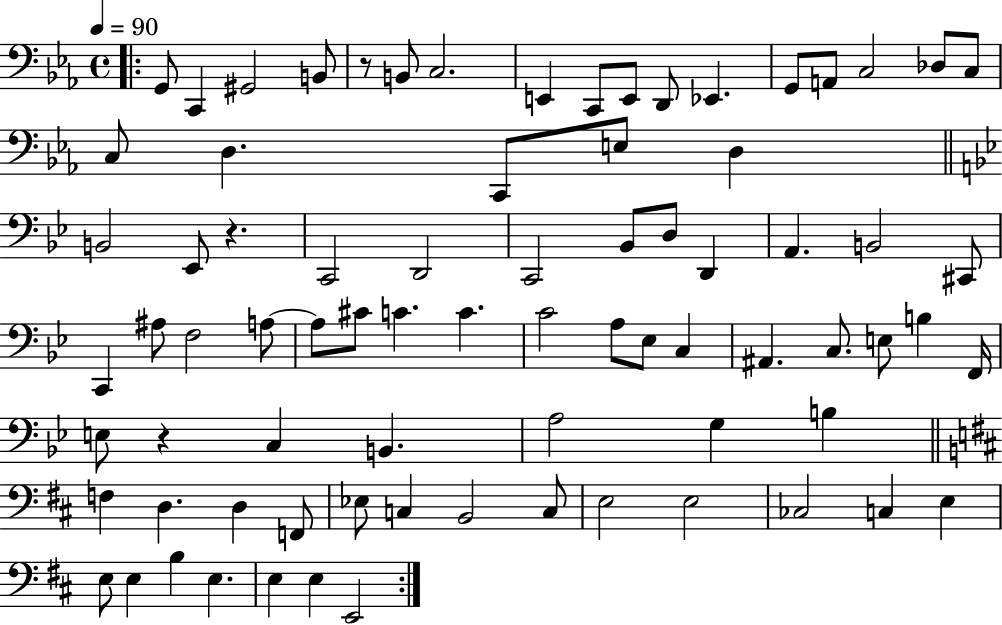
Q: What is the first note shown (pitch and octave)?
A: G2